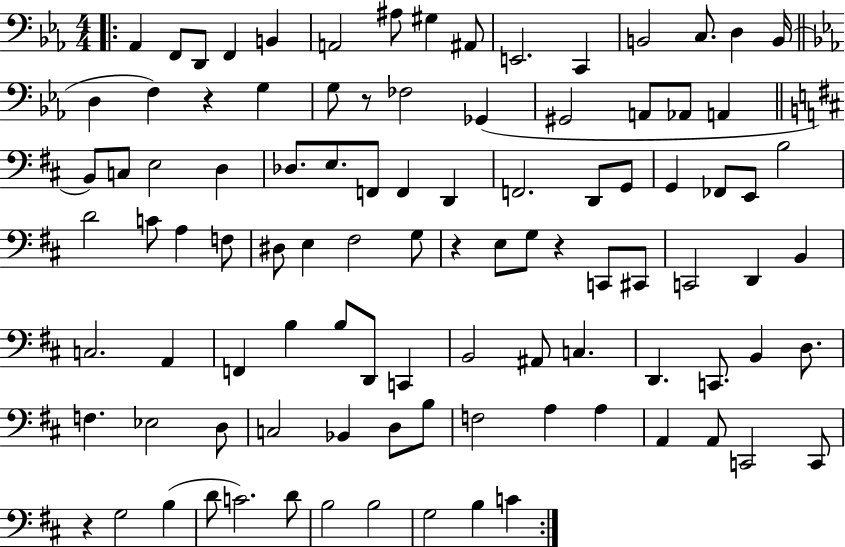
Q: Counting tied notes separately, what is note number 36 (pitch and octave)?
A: D2